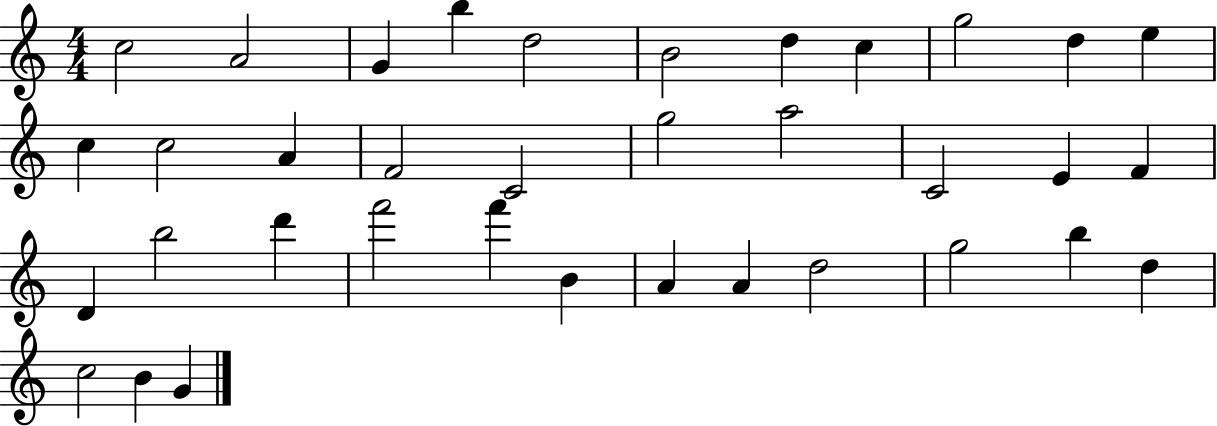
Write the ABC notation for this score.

X:1
T:
M:4/4
L:1/8
K:C
c4 A4 | G2 b2 d4 | B4 d2 c2 | g4 d2 e2 |
c2 c4 A2 | F4 C4 | g4 a4 | C4 E2 F2 |
D2 b4 d'2 | f'4 f'2 B2 | A2 A2 d4 | g4 b2 d2 |
c4 B2 G2 |]